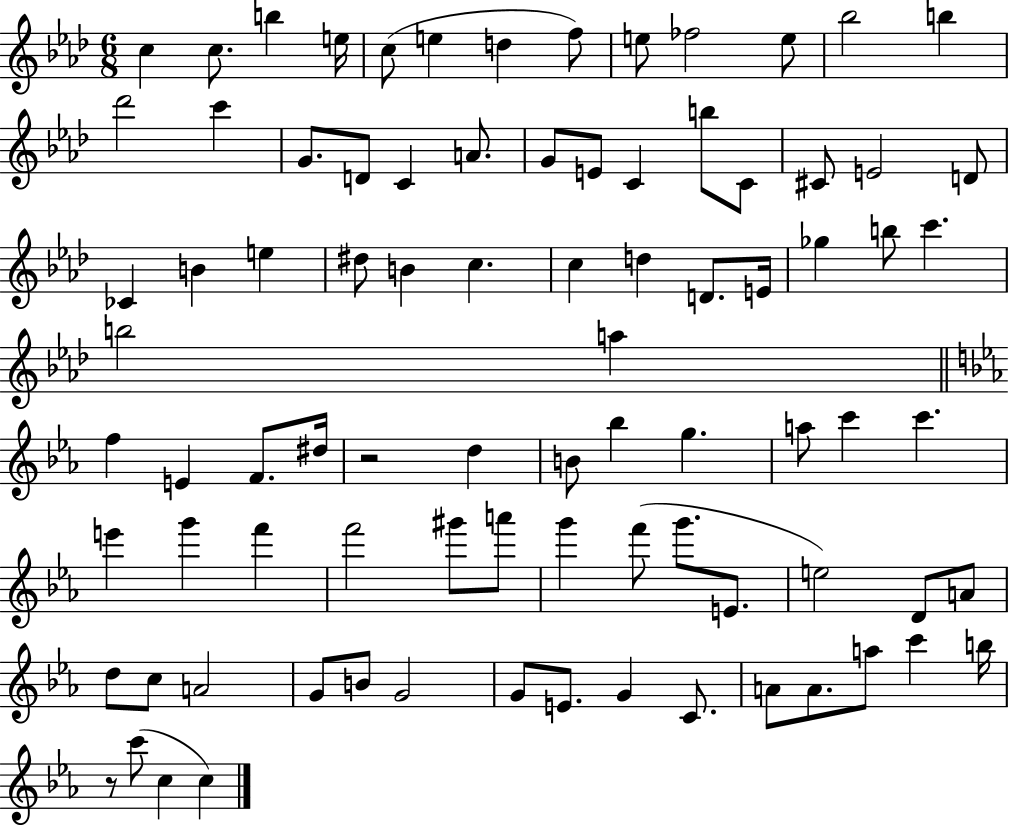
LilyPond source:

{
  \clef treble
  \numericTimeSignature
  \time 6/8
  \key aes \major
  c''4 c''8. b''4 e''16 | c''8( e''4 d''4 f''8) | e''8 fes''2 e''8 | bes''2 b''4 | \break des'''2 c'''4 | g'8. d'8 c'4 a'8. | g'8 e'8 c'4 b''8 c'8 | cis'8 e'2 d'8 | \break ces'4 b'4 e''4 | dis''8 b'4 c''4. | c''4 d''4 d'8. e'16 | ges''4 b''8 c'''4. | \break b''2 a''4 | \bar "||" \break \key ees \major f''4 e'4 f'8. dis''16 | r2 d''4 | b'8 bes''4 g''4. | a''8 c'''4 c'''4. | \break e'''4 g'''4 f'''4 | f'''2 gis'''8 a'''8 | g'''4 f'''8( g'''8. e'8. | e''2) d'8 a'8 | \break d''8 c''8 a'2 | g'8 b'8 g'2 | g'8 e'8. g'4 c'8. | a'8 a'8. a''8 c'''4 b''16 | \break r8 c'''8( c''4 c''4) | \bar "|."
}